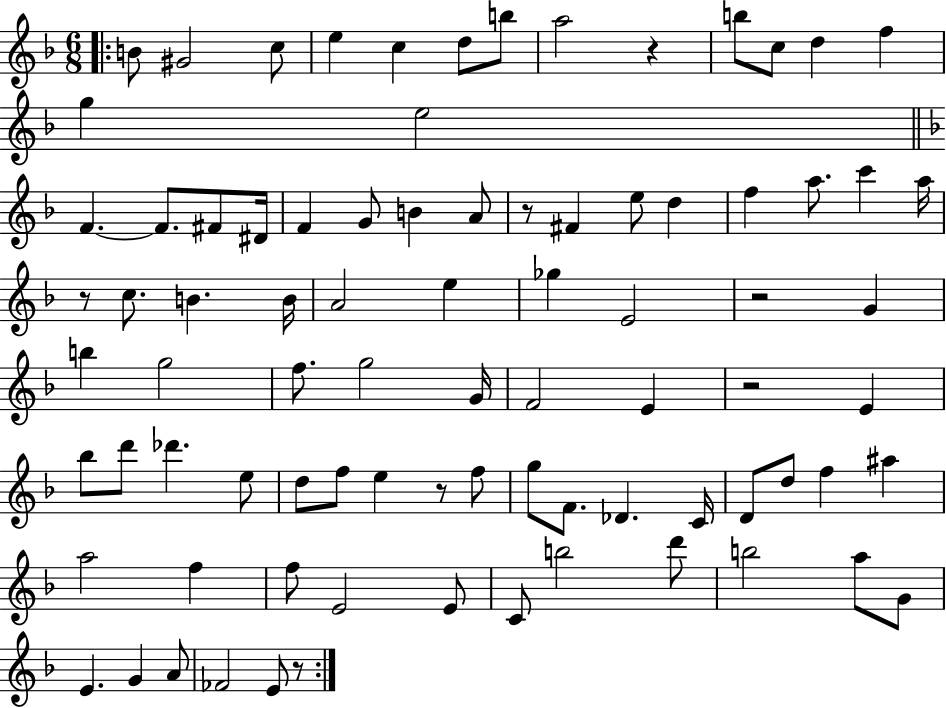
B4/e G#4/h C5/e E5/q C5/q D5/e B5/e A5/h R/q B5/e C5/e D5/q F5/q G5/q E5/h F4/q. F4/e. F#4/e D#4/s F4/q G4/e B4/q A4/e R/e F#4/q E5/e D5/q F5/q A5/e. C6/q A5/s R/e C5/e. B4/q. B4/s A4/h E5/q Gb5/q E4/h R/h G4/q B5/q G5/h F5/e. G5/h G4/s F4/h E4/q R/h E4/q Bb5/e D6/e Db6/q. E5/e D5/e F5/e E5/q R/e F5/e G5/e F4/e. Db4/q. C4/s D4/e D5/e F5/q A#5/q A5/h F5/q F5/e E4/h E4/e C4/e B5/h D6/e B5/h A5/e G4/e E4/q. G4/q A4/e Fb4/h E4/e R/e